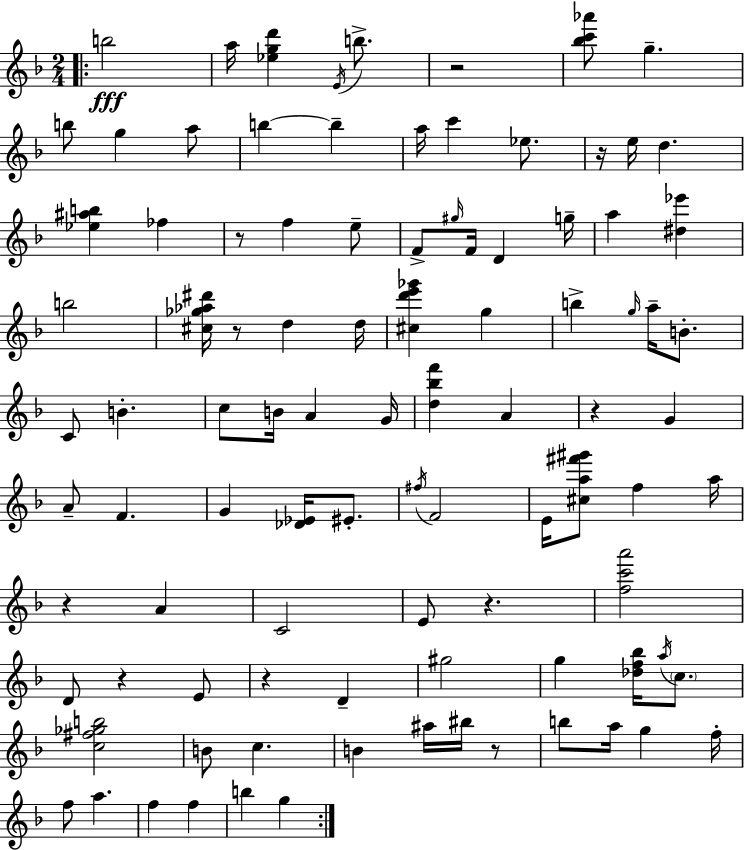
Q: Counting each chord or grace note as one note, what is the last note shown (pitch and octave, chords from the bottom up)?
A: G5